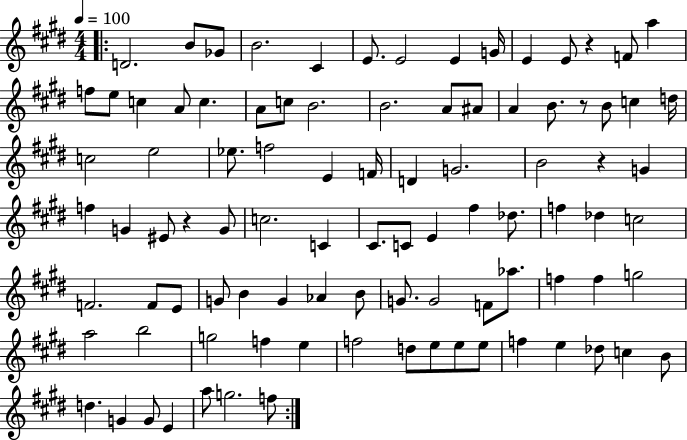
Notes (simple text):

D4/h. B4/e Gb4/e B4/h. C#4/q E4/e. E4/h E4/q G4/s E4/q E4/e R/q F4/e A5/q F5/e E5/e C5/q A4/e C5/q. A4/e C5/e B4/h. B4/h. A4/e A#4/e A4/q B4/e. R/e B4/e C5/q D5/s C5/h E5/h Eb5/e. F5/h E4/q F4/s D4/q G4/h. B4/h R/q G4/q F5/q G4/q E#4/e R/q G4/e C5/h. C4/q C#4/e. C4/e E4/q F#5/q Db5/e. F5/q Db5/q C5/h F4/h. F4/e E4/e G4/e B4/q G4/q Ab4/q B4/e G4/e. G4/h F4/e Ab5/e. F5/q F5/q G5/h A5/h B5/h G5/h F5/q E5/q F5/h D5/e E5/e E5/e E5/e F5/q E5/q Db5/e C5/q B4/e D5/q. G4/q G4/e E4/q A5/e G5/h. F5/e